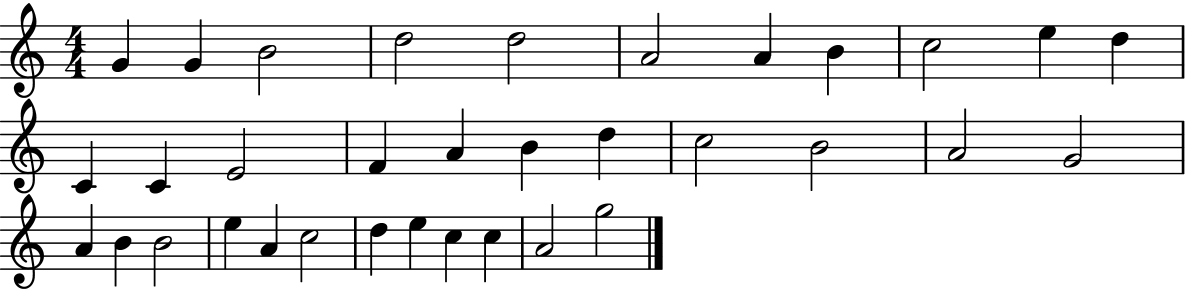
X:1
T:
M:4/4
L:1/8
K:C
G2 G2 B4 | d4 d4 | A4 A2 B2 | c4 e2 d2 |
C2 C2 E4 | F2 A2 B2 d2 | c4 B4 | A4 G4 |
A2 B2 B4 | e2 A2 c4 | d2 e2 c2 c2 | A4 g4 |]